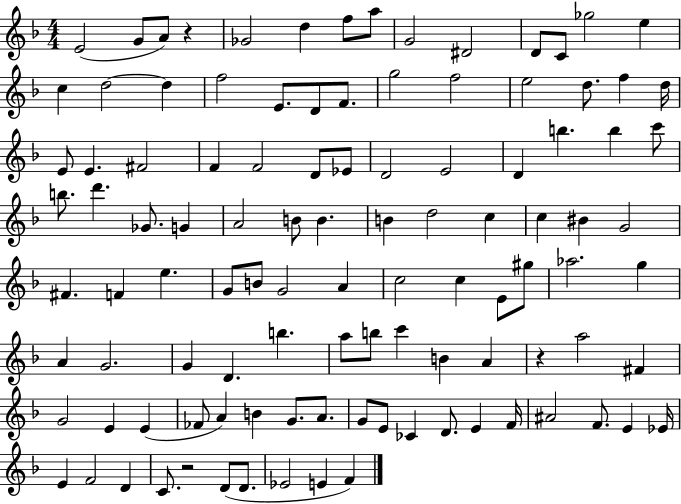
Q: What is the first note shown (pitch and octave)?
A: E4